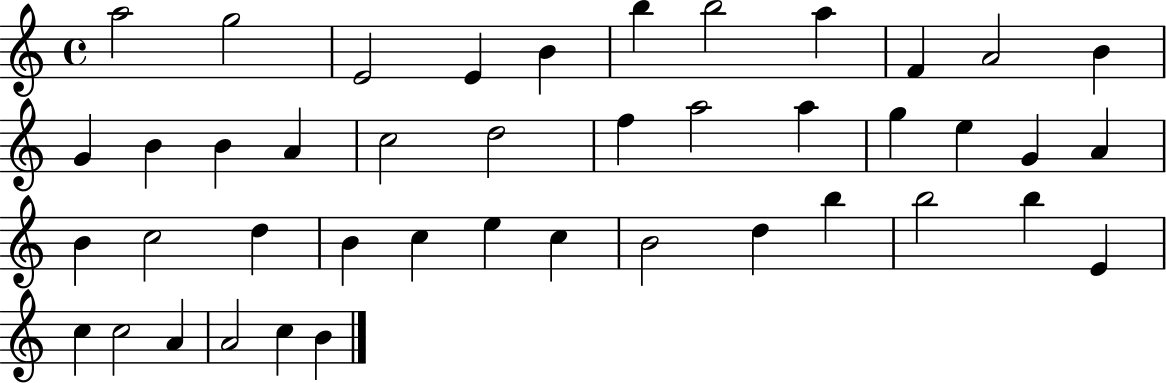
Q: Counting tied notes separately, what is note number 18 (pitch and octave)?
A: F5